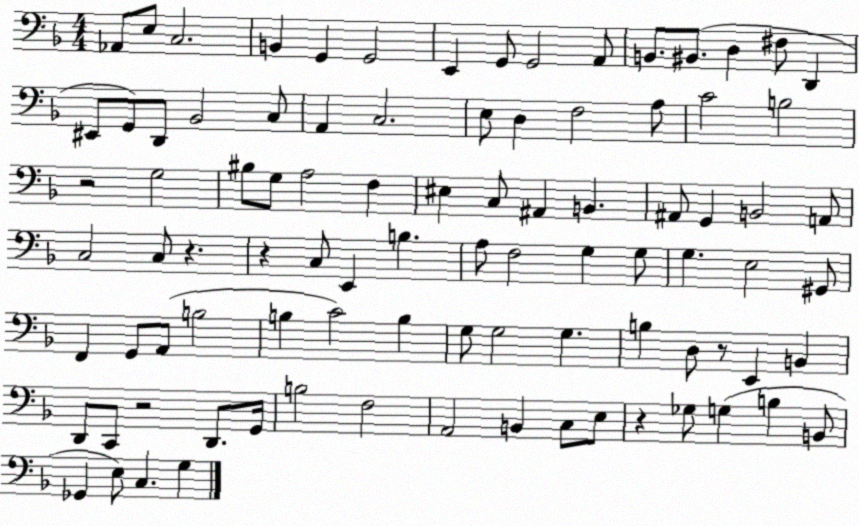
X:1
T:
M:4/4
L:1/8
K:F clef=bass
_A,, E, C,6 | =B,,2 G,,2 G,,4 | E,,2 G,, G,,4 A,, | =B,,3/2 (^B,,3/2 D,2 ^F, D,,2 |
^E,, G,,) D,, B,,4 C, | A,,2 C,6 | E, D,2 F,4 A, | C4 =B,4 |
z4 G,4 | ^B, G, A,4 F,2 | ^E,2 C, ^A,,2 =B,,3 | ^A,, G,,2 =B,,4 =A,, |
C,4 C, z3 | z2 C, E,,2 =B,3 | A, F,4 G,2 G, | G,3 E,4 ^G,, |
F,,2 G,, (A,, =B,4 | =B,2 C4) =B,2 | G, G,4 G,3 | =B,2 D, z E,,2 =B,,2 |
D,, C,, z4 D,,3/2 G,,/2 | =B,4 F,4 | A,,4 =B,,2 C, E, | z2 _G, (=G,2 =B,2 =B,, |
_G,,2 E,) C,3 =G,2 |]